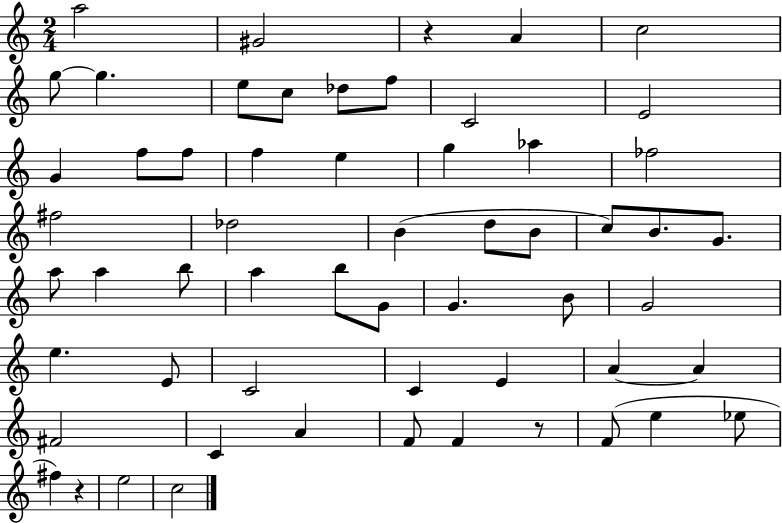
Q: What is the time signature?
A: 2/4